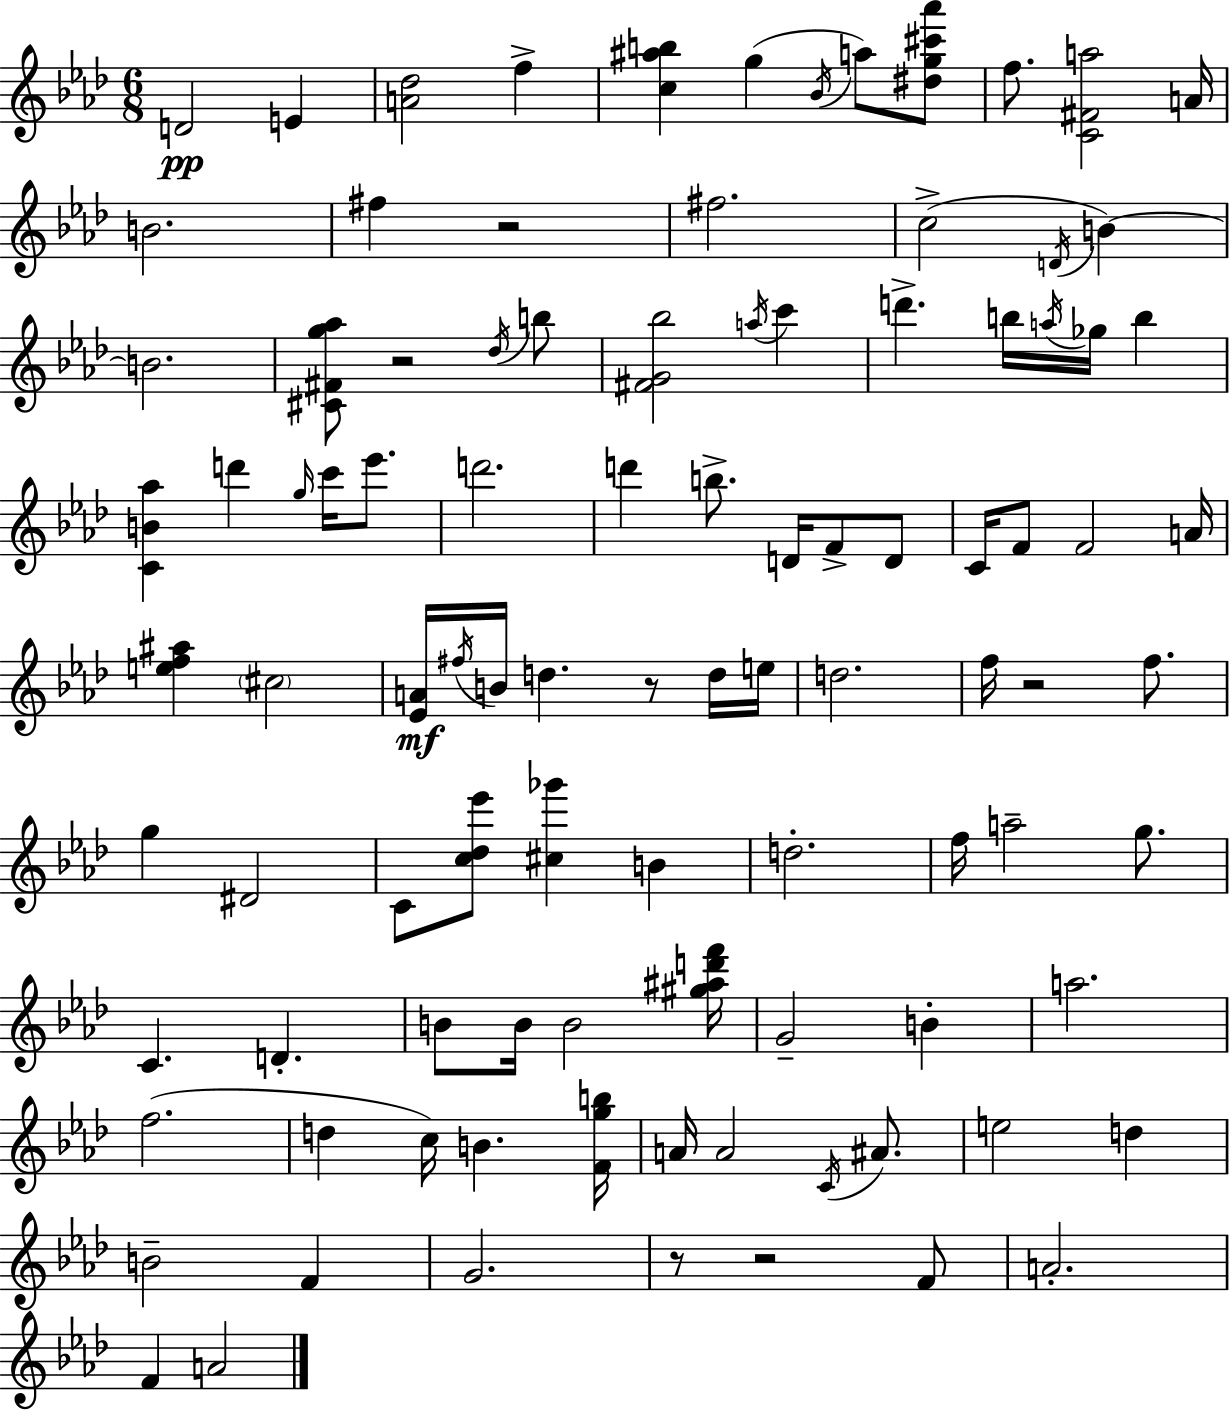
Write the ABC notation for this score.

X:1
T:
M:6/8
L:1/8
K:Ab
!pp!=D4 =E2 | [=Ad]4 !accent!f2 | [c^a=b]2 (g2 {/_B/2} =a) [^dg^c'_a'] | f3/2 [C^F=a]4 =A/2 |
=B6 | ^f2 z4 | ^f6 | (!accent!c4 {/=D/2} =B2-) |
=B6 | [^C^Fga] z4 {/d/2} =b | [^FGb]4 {/=a/2} c'2 | !accent!=d'3 =b/2 {/=a/2} _g/2 =b2 |
[C=Ba]2 =d'2 {g/2} c'/2 e'3/2 | =d'6 | =d'2 !accent!=b3/2 =D/2 !accent!F =D | C/2 F F4 =A/2 |
[=ef^a]2 ^c4 | !mf![E=A]/2 {/^f/2} =B/2 =d3 z =d/2 =e/2 | =d6 | f/2 z4 f3/2 |
g2 ^D4 | C [cde'] [^c_g']2 =B2 | .=d6 | f/2 !tenuto!=a4 g3/2 |
C3 .=D3 | =B =B/2 =B4 [^g^a=d'f']/2 | !tenuto!G4 .=B2 | =a6 |
(f6 | =d2 c/2) =B3 [Fg=b]/2 | =A/2 =A4 {/C/2} ^A3/2 | =e4 =d2 |
!tenuto!=B4 F2 | G6 | z z4 F | .=A6 |
F2 =A4 |]